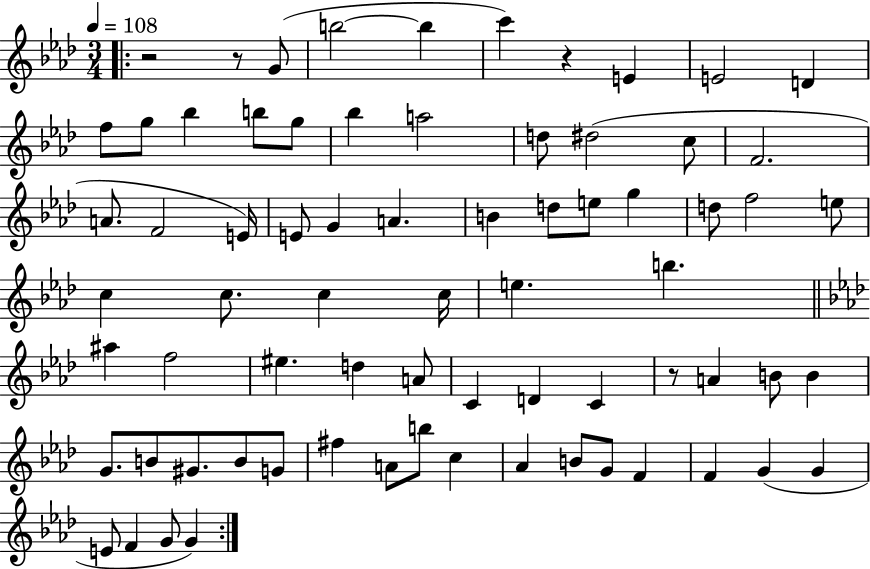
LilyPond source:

{
  \clef treble
  \numericTimeSignature
  \time 3/4
  \key aes \major
  \tempo 4 = 108
  \repeat volta 2 { \bar ".|:" r2 r8 g'8( | b''2~ b''4 | c'''4) r4 e'4 | e'2 d'4 | \break f''8 g''8 bes''4 b''8 g''8 | bes''4 a''2 | d''8 dis''2( c''8 | f'2. | \break a'8. f'2 e'16) | e'8 g'4 a'4. | b'4 d''8 e''8 g''4 | d''8 f''2 e''8 | \break c''4 c''8. c''4 c''16 | e''4. b''4. | \bar "||" \break \key aes \major ais''4 f''2 | eis''4. d''4 a'8 | c'4 d'4 c'4 | r8 a'4 b'8 b'4 | \break g'8. b'8 gis'8. b'8 g'8 | fis''4 a'8 b''8 c''4 | aes'4 b'8 g'8 f'4 | f'4 g'4( g'4 | \break e'8 f'4 g'8 g'4) | }
}